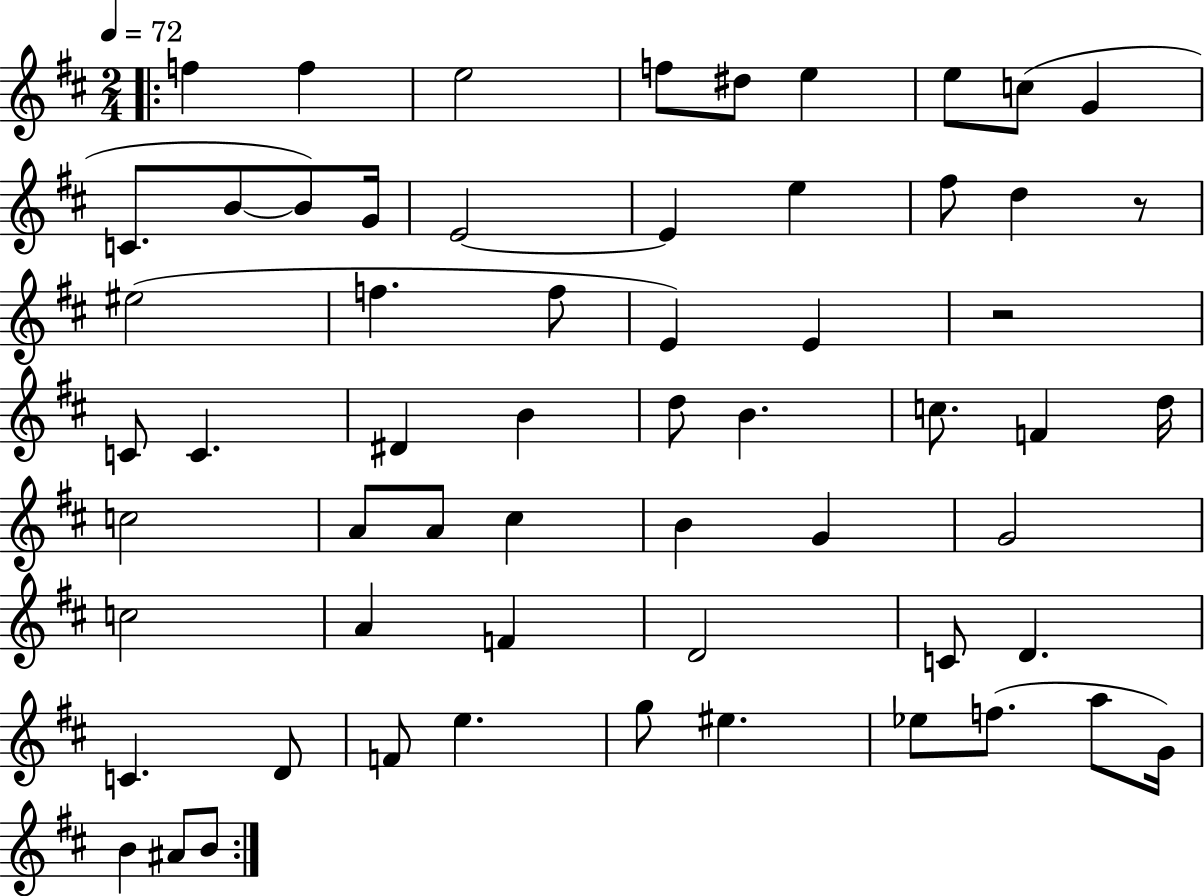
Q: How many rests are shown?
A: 2